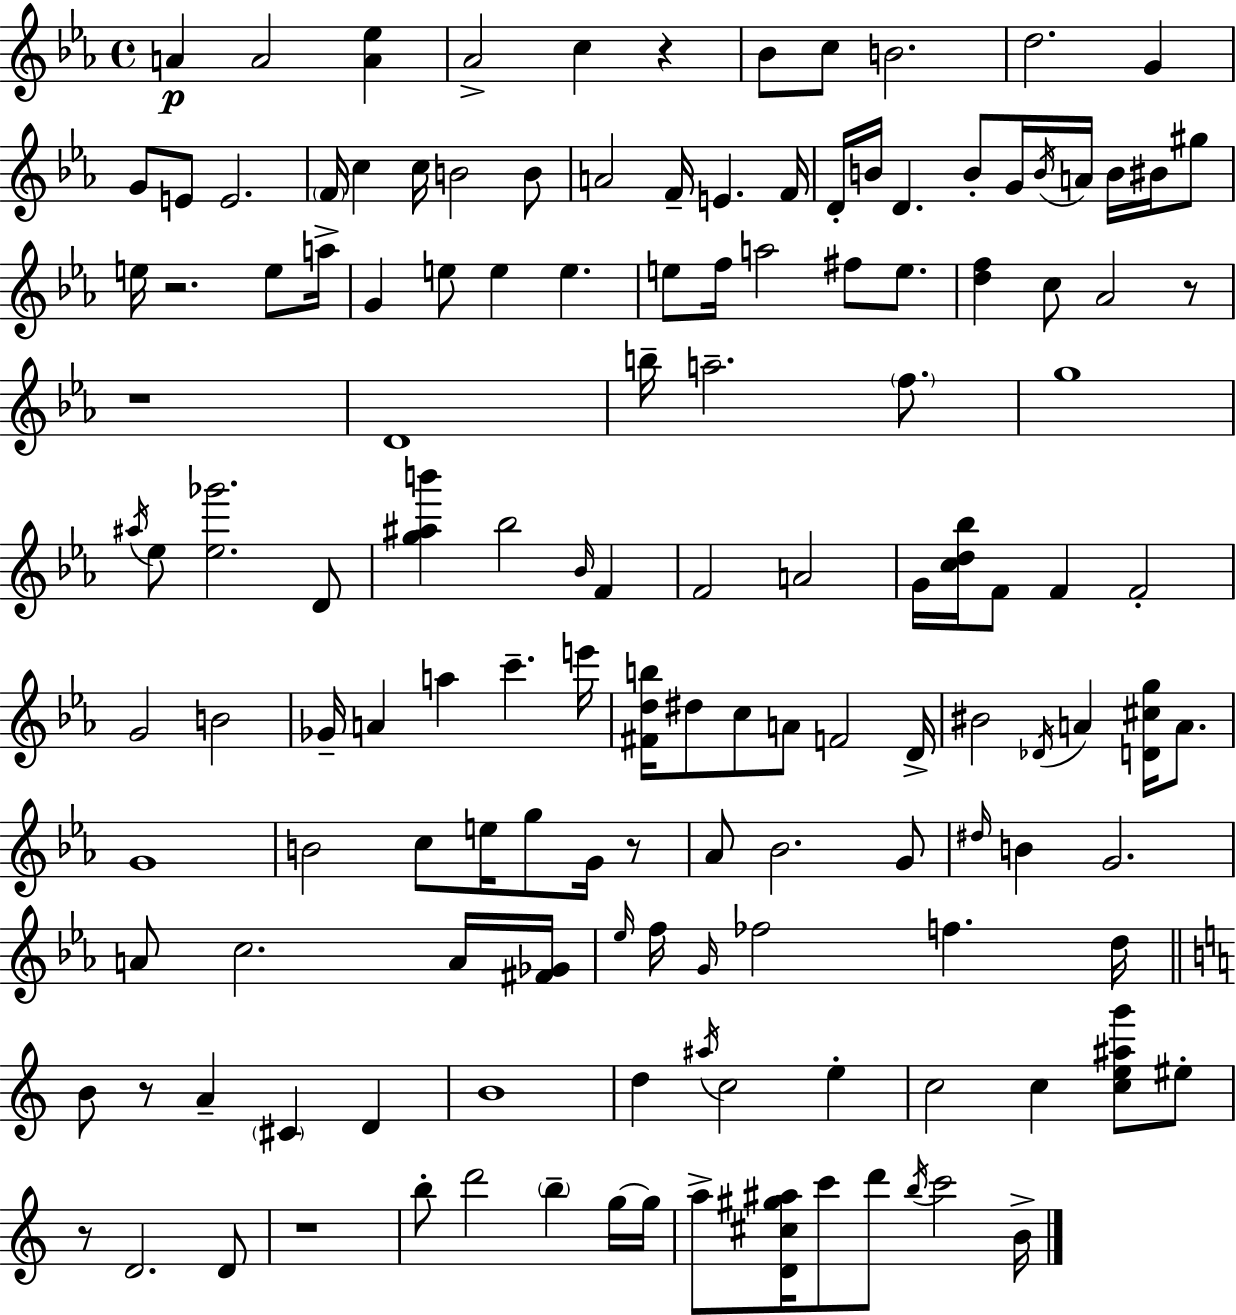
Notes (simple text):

A4/q A4/h [A4,Eb5]/q Ab4/h C5/q R/q Bb4/e C5/e B4/h. D5/h. G4/q G4/e E4/e E4/h. F4/s C5/q C5/s B4/h B4/e A4/h F4/s E4/q. F4/s D4/s B4/s D4/q. B4/e G4/s {B4/s} A4/s B4/s B#4/s G#5/e E5/s R/h. E5/e A5/s G4/q E5/e E5/q E5/q. E5/e F5/s A5/h F#5/e E5/e. [D5,F5]/q C5/e Ab4/h R/e R/w D4/w B5/s A5/h. F5/e. G5/w {A#5/s} Eb5/e [Eb5,Gb6]/h. D4/e [G5,A#5,B6]/q Bb5/h {Bb4/s} F4/q F4/h A4/h G4/s [C5,D5,Bb5]/s F4/e F4/q F4/h G4/h B4/h Gb4/s A4/q A5/q C6/q. E6/s [F#4,D5,B5]/s D#5/e C5/e A4/e F4/h D4/s B#4/h {Db4/s} A4/q [D4,C#5,G5]/s A4/e. G4/w B4/h C5/e E5/s G5/e G4/s R/e Ab4/e Bb4/h. G4/e {D#5/s} B4/q G4/h. A4/e C5/h. A4/s [F#4,Gb4]/s {Eb5/s} F5/s {G4/s} Fb5/h F5/q. D5/s B4/e R/e A4/q C#4/q D4/q B4/w D5/q {A#5/s} C5/h E5/q C5/h C5/q [C5,E5,A#5,G6]/e E#5/e R/e D4/h. D4/e R/w B5/e D6/h B5/q G5/s G5/s A5/e [D4,C#5,G#5,A#5]/s C6/e D6/e {B5/s} C6/h B4/s